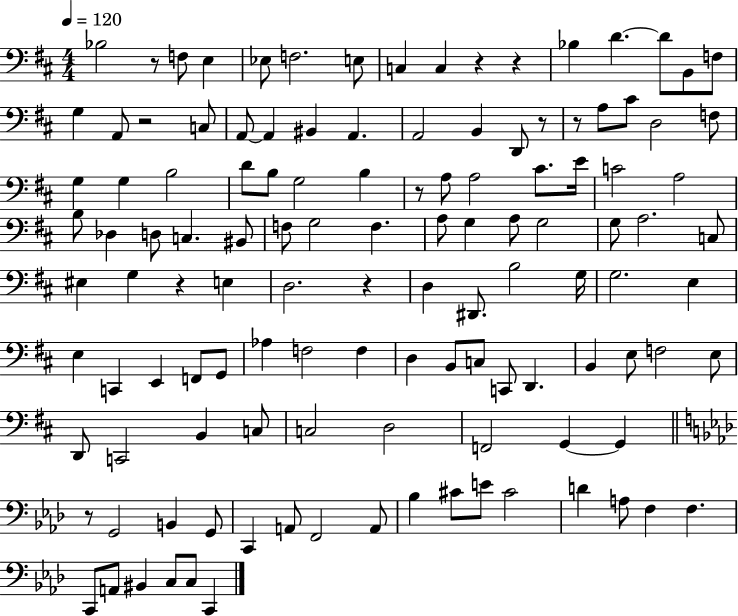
{
  \clef bass
  \numericTimeSignature
  \time 4/4
  \key d \major
  \tempo 4 = 120
  bes2 r8 f8 e4 | ees8 f2. e8 | c4 c4 r4 r4 | bes4 d'4.~ d'8 b,8 f8 | \break g4 a,8 r2 c8 | a,8~ a,4 bis,4 a,4. | a,2 b,4 d,8 r8 | r8 a8 cis'8 d2 f8 | \break g4 g4 b2 | d'8 b8 g2 b4 | r8 a8 a2 cis'8. e'16 | c'2 a2 | \break b8 des4 d8 c4. bis,8 | f8 g2 f4. | a8 g4 a8 g2 | g8 a2. c8 | \break eis4 g4 r4 e4 | d2. r4 | d4 dis,8. b2 g16 | g2. e4 | \break e4 c,4 e,4 f,8 g,8 | aes4 f2 f4 | d4 b,8 c8 c,8 d,4. | b,4 e8 f2 e8 | \break d,8 c,2 b,4 c8 | c2 d2 | f,2 g,4~ g,4 | \bar "||" \break \key f \minor r8 g,2 b,4 g,8 | c,4 a,8 f,2 a,8 | bes4 cis'8 e'8 cis'2 | d'4 a8 f4 f4. | \break c,8 a,8 bis,4 c8 c8 c,4 | \bar "|."
}